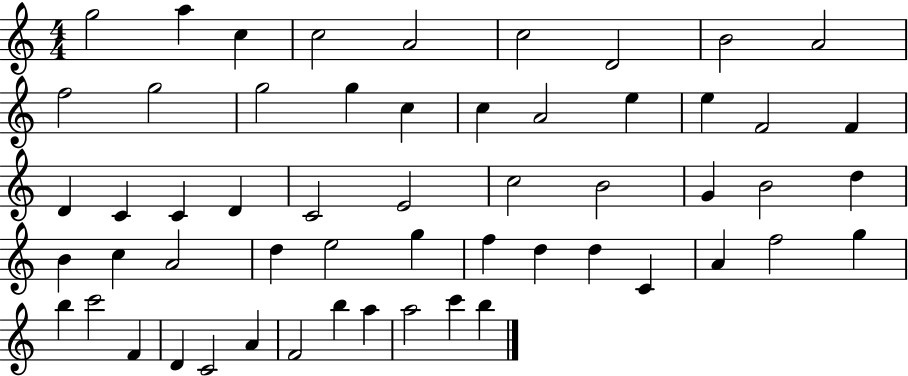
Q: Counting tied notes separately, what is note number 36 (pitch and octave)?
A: E5